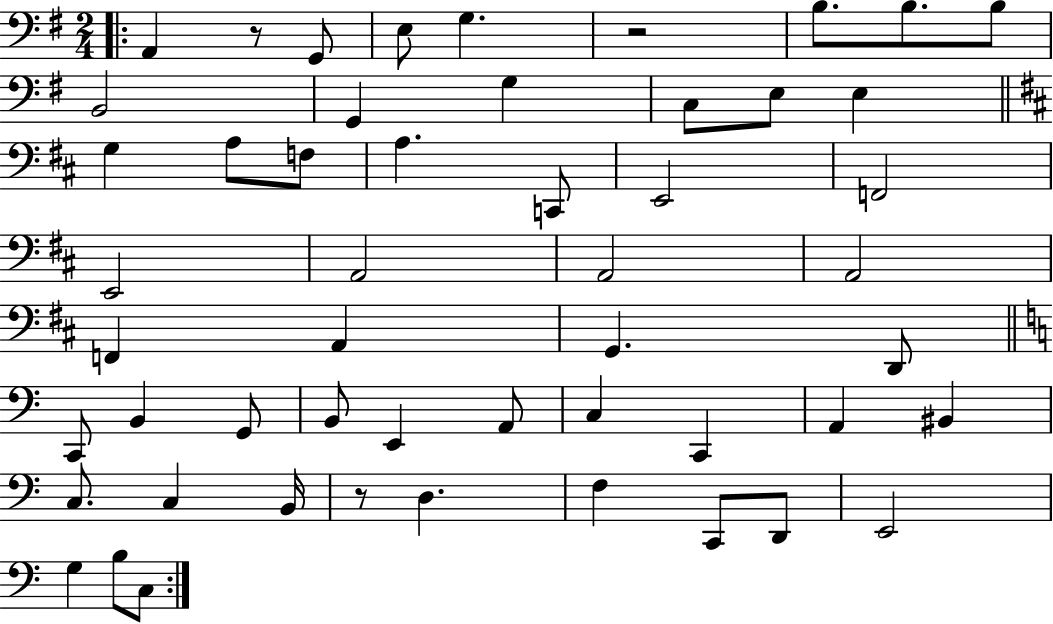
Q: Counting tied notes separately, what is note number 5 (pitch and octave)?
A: B3